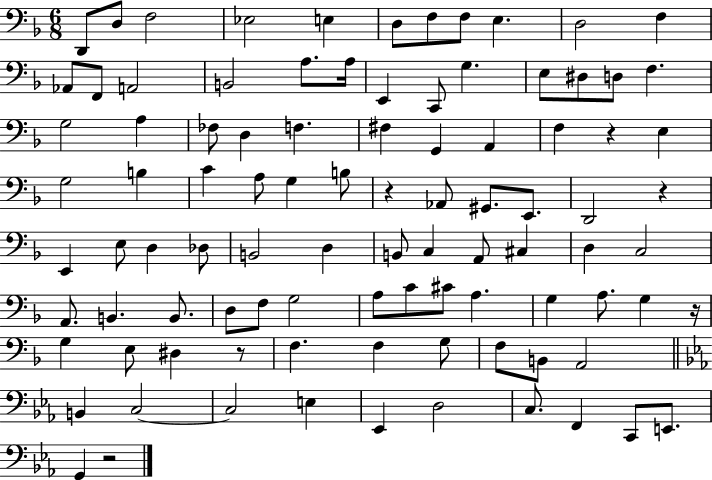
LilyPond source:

{
  \clef bass
  \numericTimeSignature
  \time 6/8
  \key f \major
  d,8 d8 f2 | ees2 e4 | d8 f8 f8 e4. | d2 f4 | \break aes,8 f,8 a,2 | b,2 a8. a16 | e,4 c,8 g4. | e8 dis8 d8 f4. | \break g2 a4 | fes8 d4 f4. | fis4 g,4 a,4 | f4 r4 e4 | \break g2 b4 | c'4 a8 g4 b8 | r4 aes,8 gis,8. e,8. | d,2 r4 | \break e,4 e8 d4 des8 | b,2 d4 | b,8 c4 a,8 cis4 | d4 c2 | \break a,8. b,4. b,8. | d8 f8 g2 | a8 c'8 cis'8 a4. | g4 a8. g4 r16 | \break g4 e8 dis4 r8 | f4. f4 g8 | f8 b,8 a,2 | \bar "||" \break \key c \minor b,4 c2~ | c2 e4 | ees,4 d2 | c8. f,4 c,8 e,8. | \break g,4 r2 | \bar "|."
}